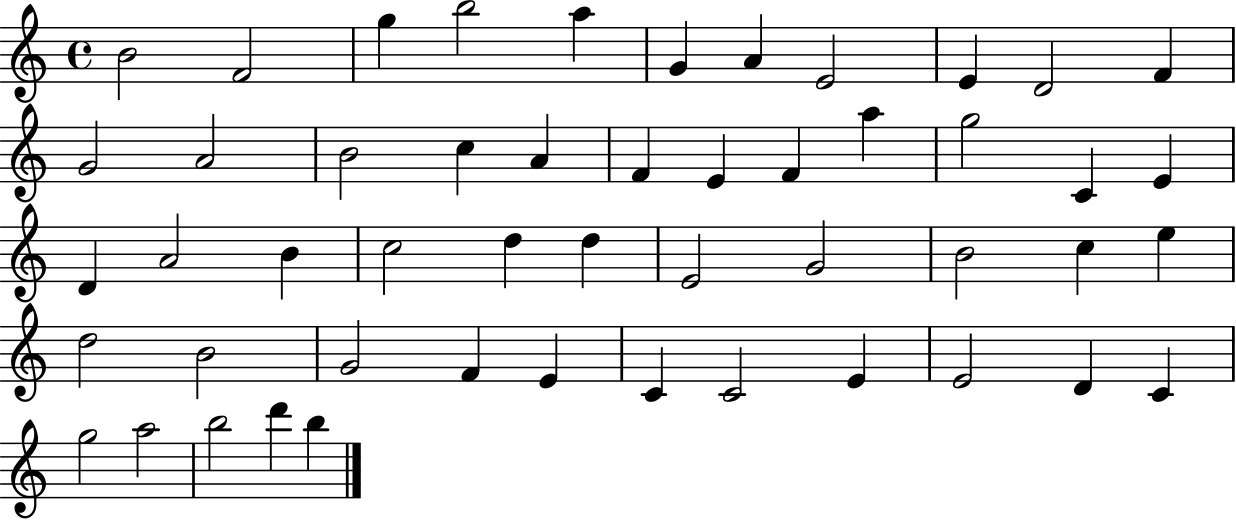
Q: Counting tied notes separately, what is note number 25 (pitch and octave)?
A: A4